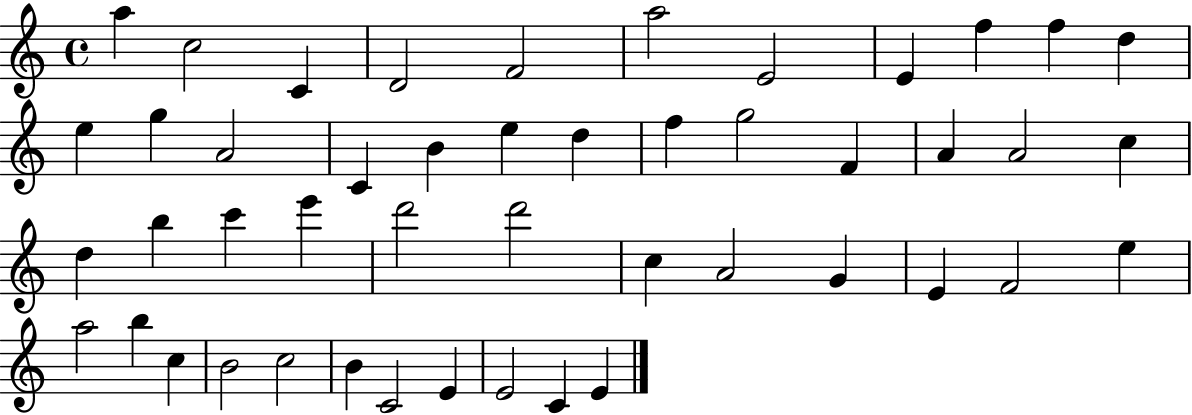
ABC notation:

X:1
T:
M:C
L:1/8
K:C
a2 c4 C2 | D4 F4 | a4 E4 | E2 f2 f2 d2 |
e2 g2 A4 | C2 B2 e2 d2 | f2 g4 F2 | A2 A4 c2 |
d2 b2 c'2 e'2 | d'4 d'4 | c2 A4 G2 | E2 F4 e2 |
a4 b2 c2 | B4 c4 | B2 C4 E2 | E4 C2 E2 |]